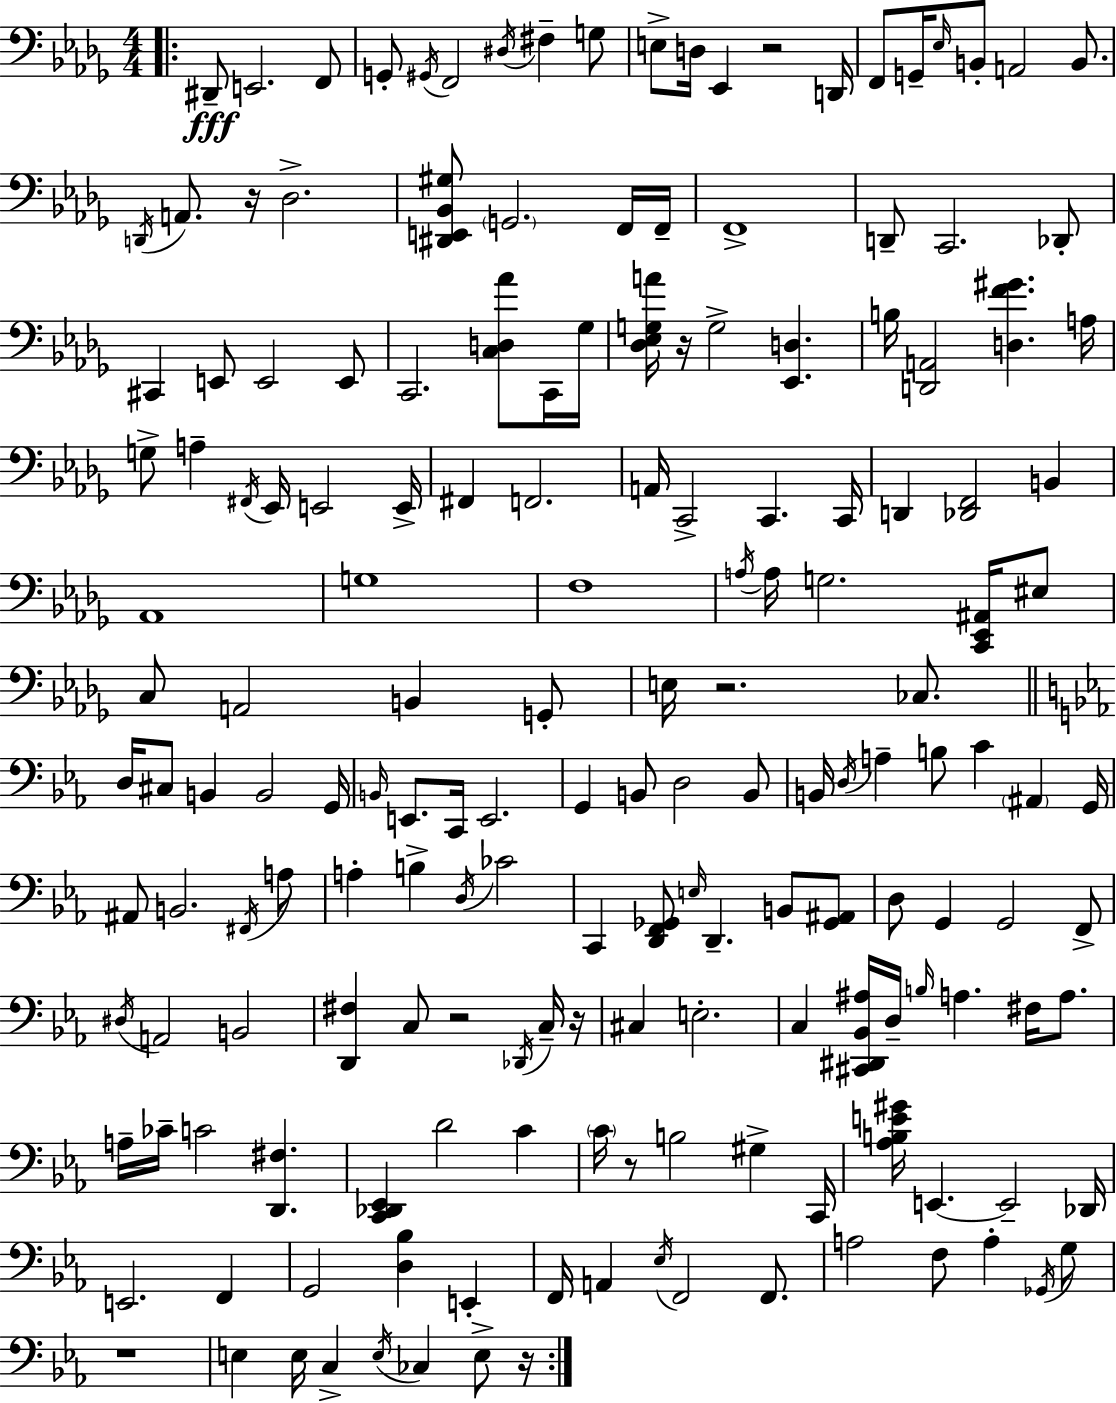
D#2/e E2/h. F2/e G2/e {G#2/s} F2/h {D#3/s} F#3/q G3/e E3/e D3/s Eb2/q R/h D2/s F2/e G2/s {Eb3/s} B2/e A2/h B2/e. {D2/s} A2/e. R/s Db3/h. [D#2,E2,Bb2,G#3]/e G2/h. F2/s F2/s F2/w D2/e C2/h. Db2/e C#2/q E2/e E2/h E2/e C2/h. [C3,D3,Ab4]/e C2/s Gb3/s [Db3,Eb3,G3,A4]/s R/s G3/h [Eb2,D3]/q. B3/s [D2,A2]/h [D3,F4,G#4]/q. A3/s G3/e A3/q {F#2/s} Eb2/s E2/h E2/s F#2/q F2/h. A2/s C2/h C2/q. C2/s D2/q [Db2,F2]/h B2/q Ab2/w G3/w F3/w {A3/s} A3/s G3/h. [C2,Eb2,A#2]/s E#3/e C3/e A2/h B2/q G2/e E3/s R/h. Cb3/e. D3/s C#3/e B2/q B2/h G2/s {B2/s} E2/e. C2/s E2/h. G2/q B2/e D3/h B2/e B2/s {D3/s} A3/q B3/e C4/q A#2/q G2/s A#2/e B2/h. {F#2/s} A3/e A3/q B3/q {D3/s} Cb4/h C2/q [D2,F2,Gb2]/e {E3/s} D2/q. B2/e [Gb2,A#2]/e D3/e G2/q G2/h F2/e {D#3/s} A2/h B2/h [D2,F#3]/q C3/e R/h {Db2/s} C3/s R/s C#3/q E3/h. C3/q [C#2,D#2,Bb2,A#3]/s D3/s {B3/s} A3/q. F#3/s A3/e. A3/s Cb4/s C4/h [D2,F#3]/q. [C2,Db2,Eb2]/q D4/h C4/q C4/s R/e B3/h G#3/q C2/s [Ab3,B3,E4,G#4]/s E2/q. E2/h Db2/s E2/h. F2/q G2/h [D3,Bb3]/q E2/q F2/s A2/q {Eb3/s} F2/h F2/e. A3/h F3/e A3/q {Gb2/s} G3/e R/w E3/q E3/s C3/q {E3/s} Cb3/q E3/e R/s